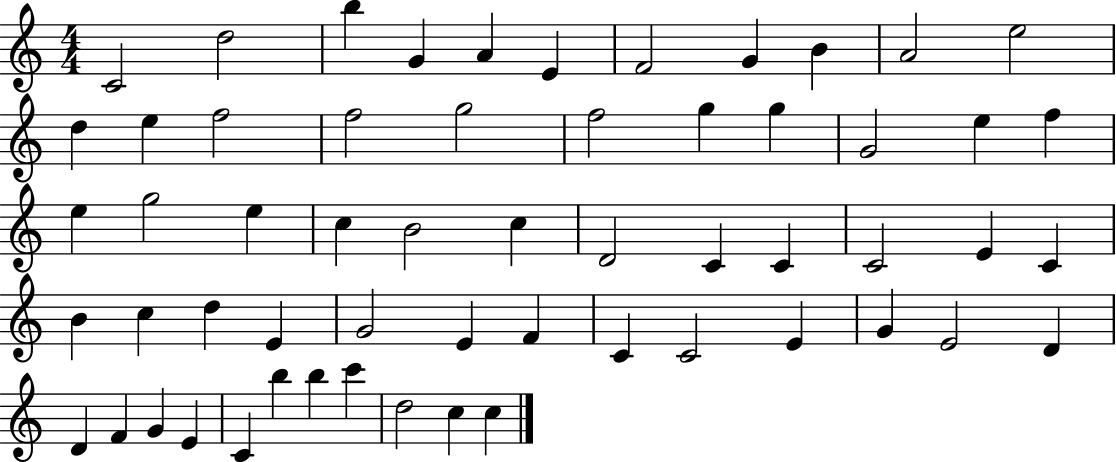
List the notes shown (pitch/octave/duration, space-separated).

C4/h D5/h B5/q G4/q A4/q E4/q F4/h G4/q B4/q A4/h E5/h D5/q E5/q F5/h F5/h G5/h F5/h G5/q G5/q G4/h E5/q F5/q E5/q G5/h E5/q C5/q B4/h C5/q D4/h C4/q C4/q C4/h E4/q C4/q B4/q C5/q D5/q E4/q G4/h E4/q F4/q C4/q C4/h E4/q G4/q E4/h D4/q D4/q F4/q G4/q E4/q C4/q B5/q B5/q C6/q D5/h C5/q C5/q